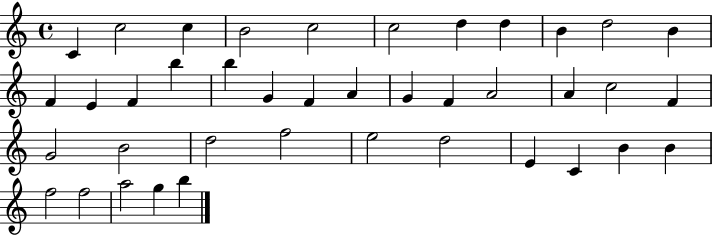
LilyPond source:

{
  \clef treble
  \time 4/4
  \defaultTimeSignature
  \key c \major
  c'4 c''2 c''4 | b'2 c''2 | c''2 d''4 d''4 | b'4 d''2 b'4 | \break f'4 e'4 f'4 b''4 | b''4 g'4 f'4 a'4 | g'4 f'4 a'2 | a'4 c''2 f'4 | \break g'2 b'2 | d''2 f''2 | e''2 d''2 | e'4 c'4 b'4 b'4 | \break f''2 f''2 | a''2 g''4 b''4 | \bar "|."
}